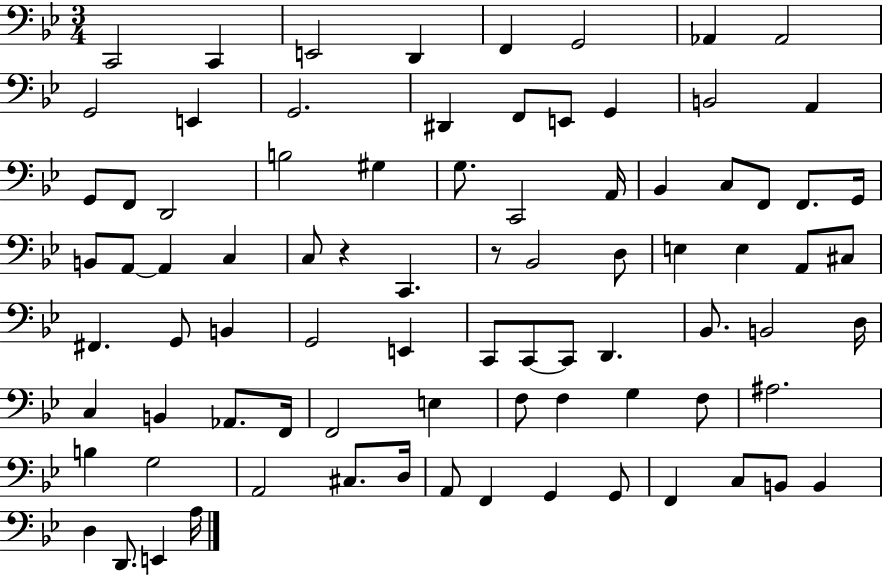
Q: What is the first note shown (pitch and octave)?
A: C2